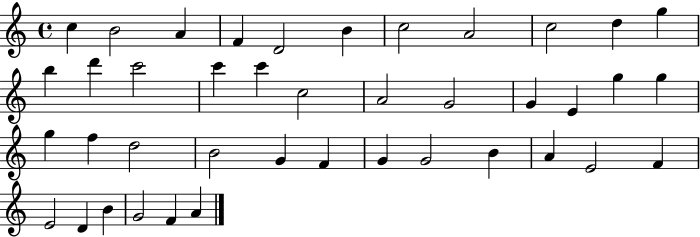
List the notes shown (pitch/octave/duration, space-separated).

C5/q B4/h A4/q F4/q D4/h B4/q C5/h A4/h C5/h D5/q G5/q B5/q D6/q C6/h C6/q C6/q C5/h A4/h G4/h G4/q E4/q G5/q G5/q G5/q F5/q D5/h B4/h G4/q F4/q G4/q G4/h B4/q A4/q E4/h F4/q E4/h D4/q B4/q G4/h F4/q A4/q